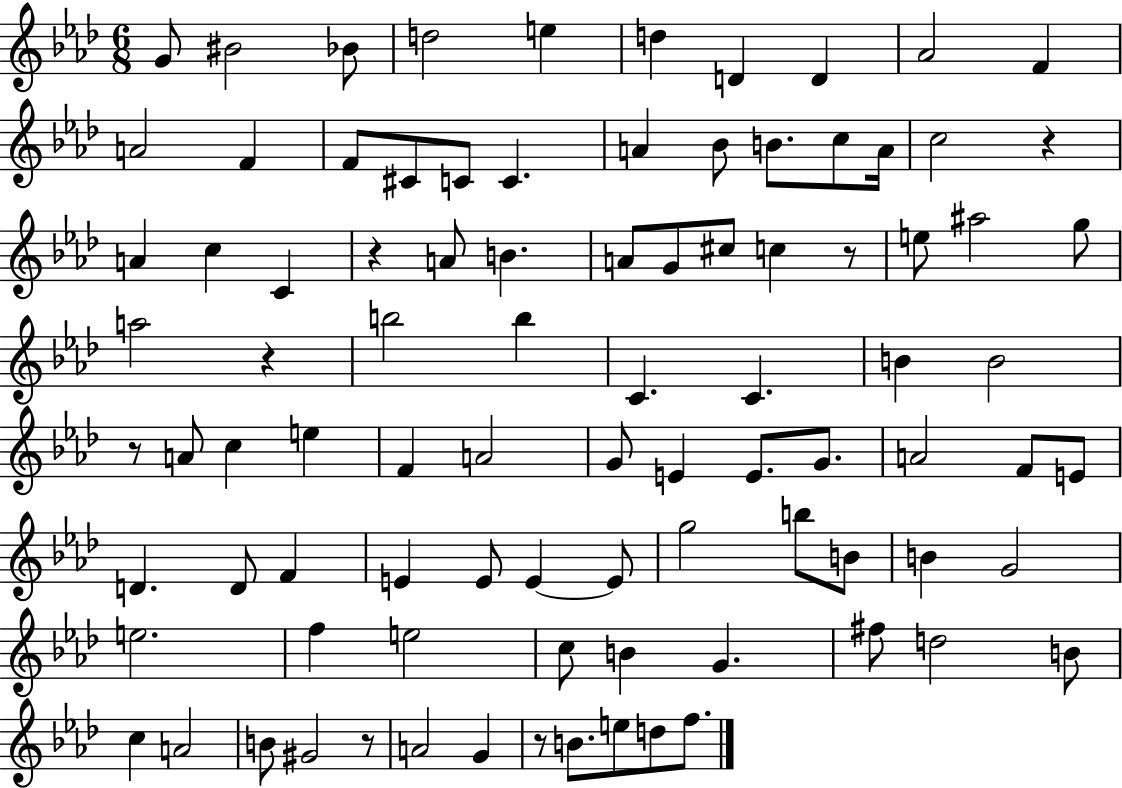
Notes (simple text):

G4/e B#4/h Bb4/e D5/h E5/q D5/q D4/q D4/q Ab4/h F4/q A4/h F4/q F4/e C#4/e C4/e C4/q. A4/q Bb4/e B4/e. C5/e A4/s C5/h R/q A4/q C5/q C4/q R/q A4/e B4/q. A4/e G4/e C#5/e C5/q R/e E5/e A#5/h G5/e A5/h R/q B5/h B5/q C4/q. C4/q. B4/q B4/h R/e A4/e C5/q E5/q F4/q A4/h G4/e E4/q E4/e. G4/e. A4/h F4/e E4/e D4/q. D4/e F4/q E4/q E4/e E4/q E4/e G5/h B5/e B4/e B4/q G4/h E5/h. F5/q E5/h C5/e B4/q G4/q. F#5/e D5/h B4/e C5/q A4/h B4/e G#4/h R/e A4/h G4/q R/e B4/e. E5/e D5/e F5/e.